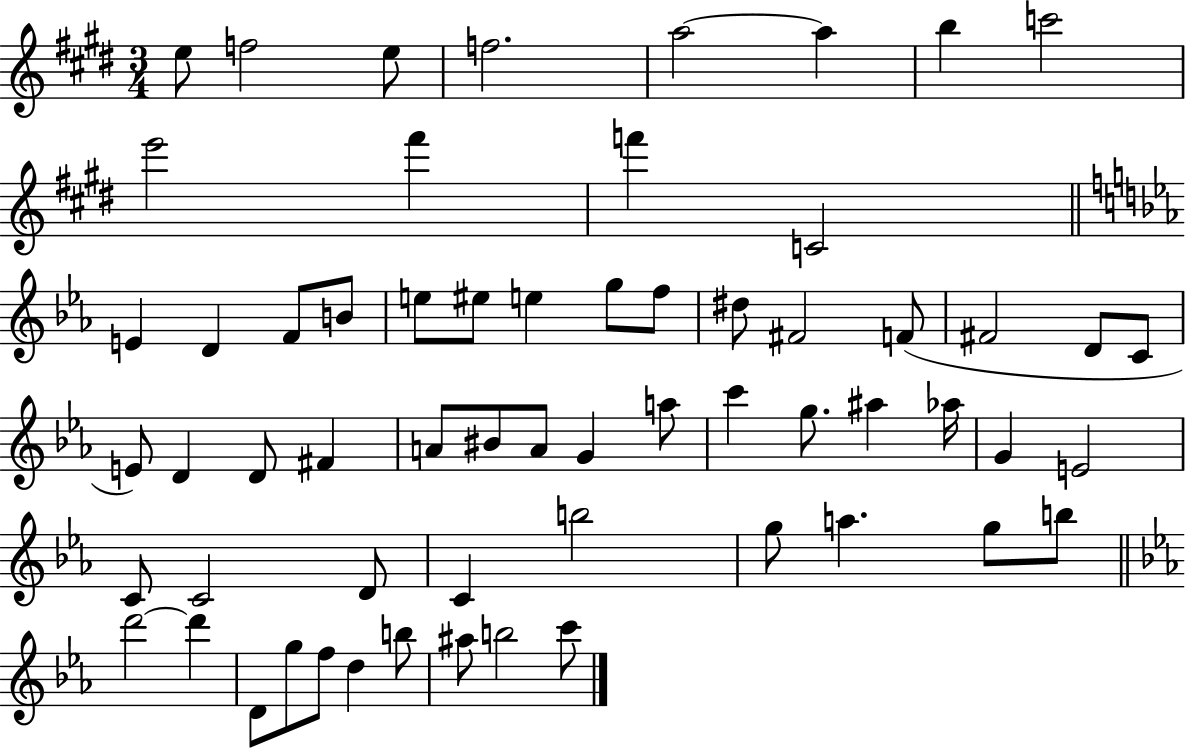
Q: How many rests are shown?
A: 0